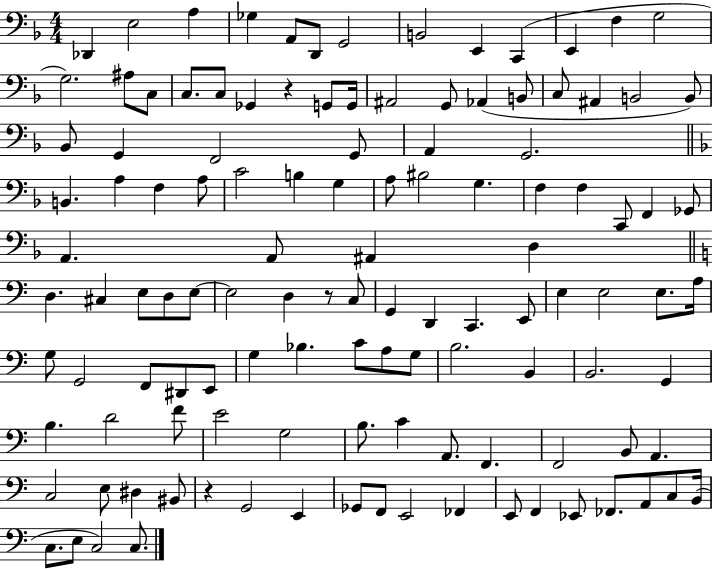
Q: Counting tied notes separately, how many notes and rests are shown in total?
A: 120